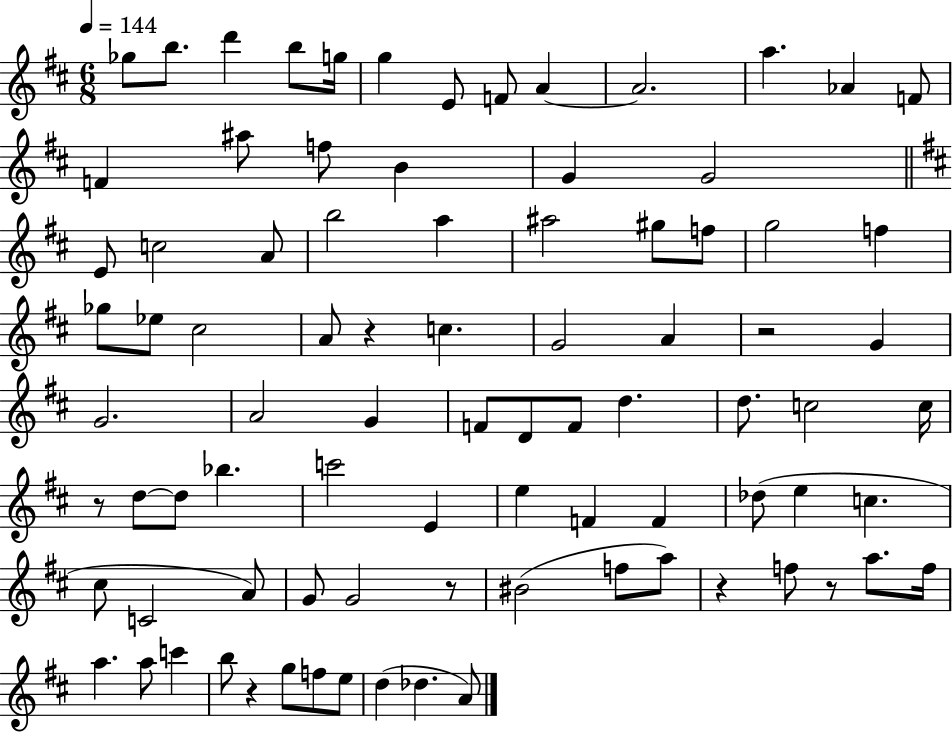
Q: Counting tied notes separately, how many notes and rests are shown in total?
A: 86